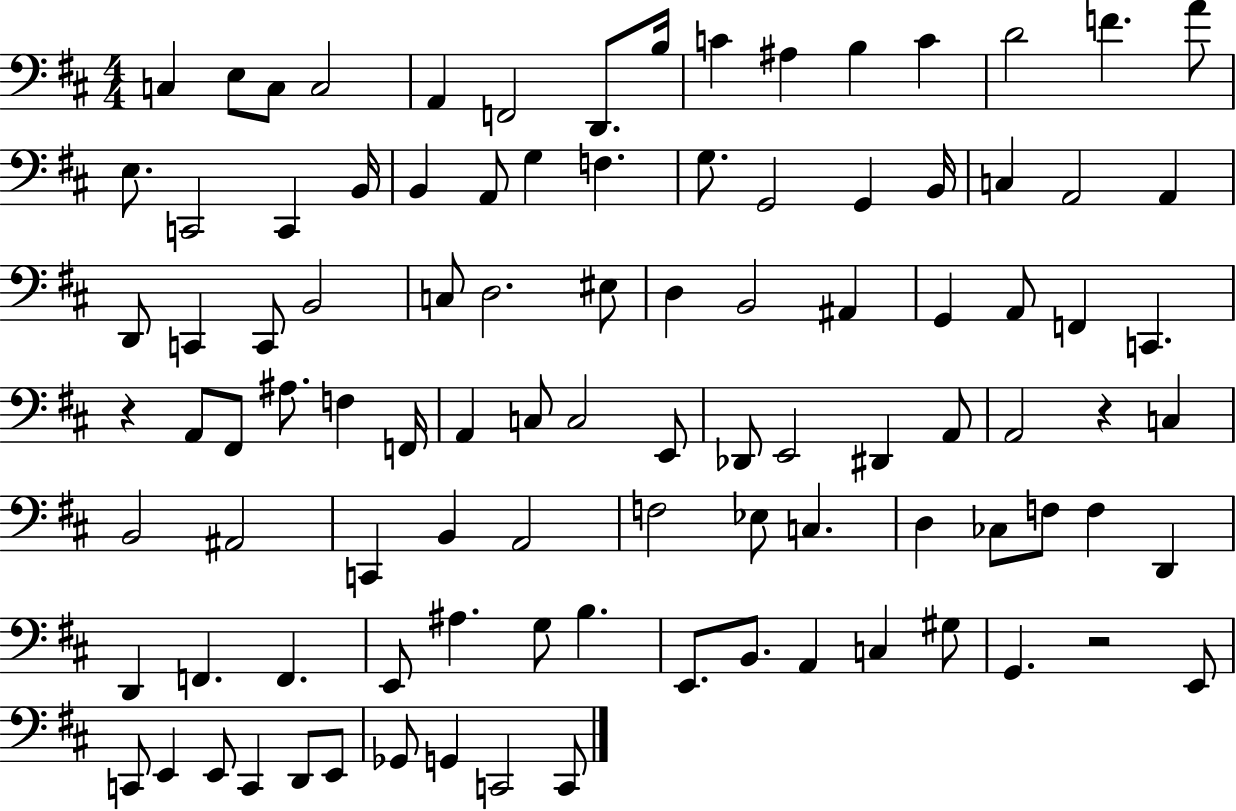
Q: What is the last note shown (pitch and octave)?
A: C2